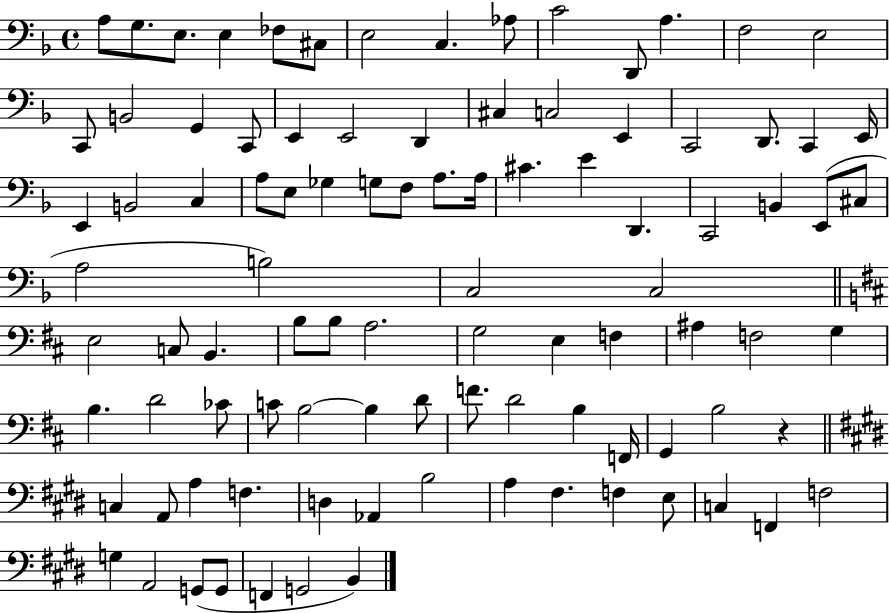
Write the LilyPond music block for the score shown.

{
  \clef bass
  \time 4/4
  \defaultTimeSignature
  \key f \major
  a8 g8. e8. e4 fes8 cis8 | e2 c4. aes8 | c'2 d,8 a4. | f2 e2 | \break c,8 b,2 g,4 c,8 | e,4 e,2 d,4 | cis4 c2 e,4 | c,2 d,8. c,4 e,16 | \break e,4 b,2 c4 | a8 e8 ges4 g8 f8 a8. a16 | cis'4. e'4 d,4. | c,2 b,4 e,8( cis8 | \break a2 b2) | c2 c2 | \bar "||" \break \key b \minor e2 c8 b,4. | b8 b8 a2. | g2 e4 f4 | ais4 f2 g4 | \break b4. d'2 ces'8 | c'8 b2~ b4 d'8 | f'8. d'2 b4 f,16 | g,4 b2 r4 | \break \bar "||" \break \key e \major c4 a,8 a4 f4. | d4 aes,4 b2 | a4 fis4. f4 e8 | c4 f,4 f2 | \break g4 a,2 g,8( g,8 | f,4 g,2 b,4) | \bar "|."
}